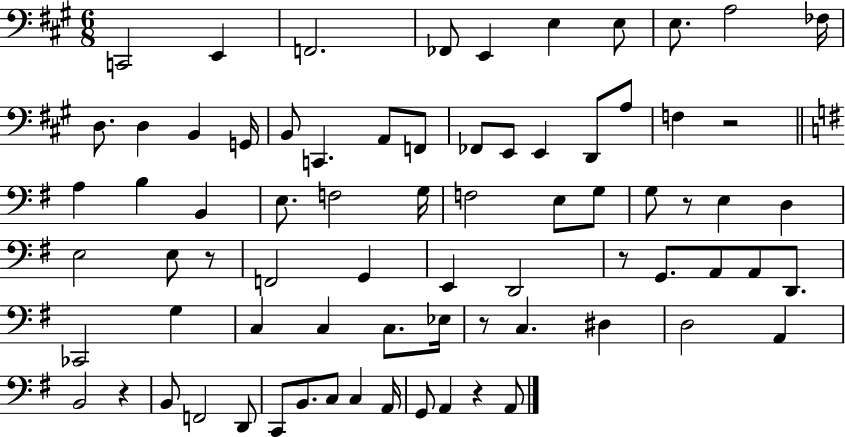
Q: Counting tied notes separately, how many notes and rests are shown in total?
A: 75